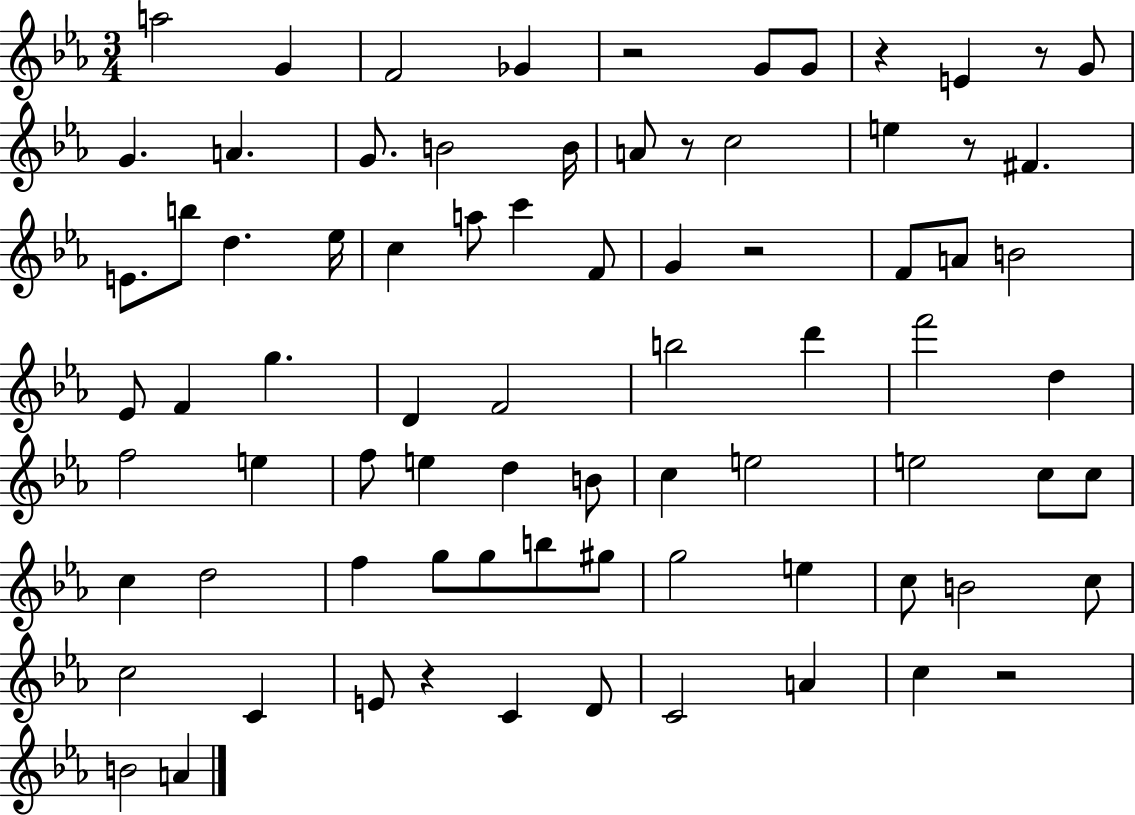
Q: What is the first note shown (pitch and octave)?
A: A5